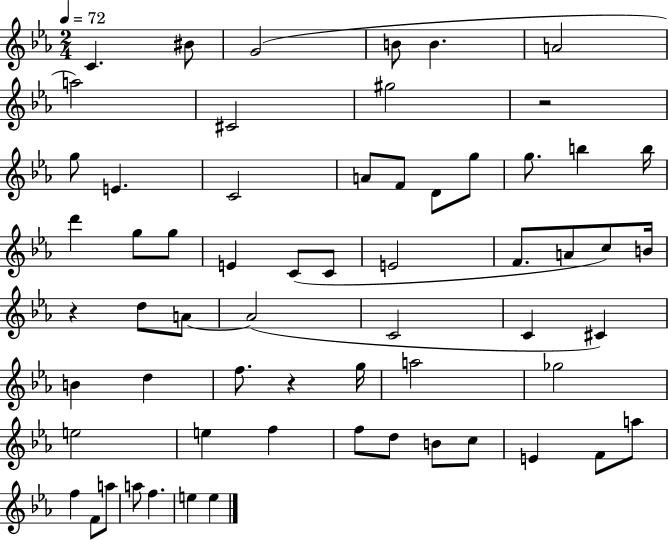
{
  \clef treble
  \numericTimeSignature
  \time 2/4
  \key ees \major
  \tempo 4 = 72
  c'4. bis'8 | g'2( | b'8 b'4. | a'2 | \break a''2) | cis'2 | gis''2 | r2 | \break g''8 e'4. | c'2 | a'8 f'8 d'8 g''8 | g''8. b''4 b''16 | \break d'''4 g''8 g''8 | e'4 c'8( c'8 | e'2 | f'8. a'8 c''8) b'16 | \break r4 d''8 a'8~ | a'2( | c'2 | c'4 cis'4) | \break b'4 d''4 | f''8. r4 g''16 | a''2 | ges''2 | \break e''2 | e''4 f''4 | f''8 d''8 b'8 c''8 | e'4 f'8 a''8 | \break f''4 f'8 a''8 | a''8 f''4. | e''4 e''4 | \bar "|."
}